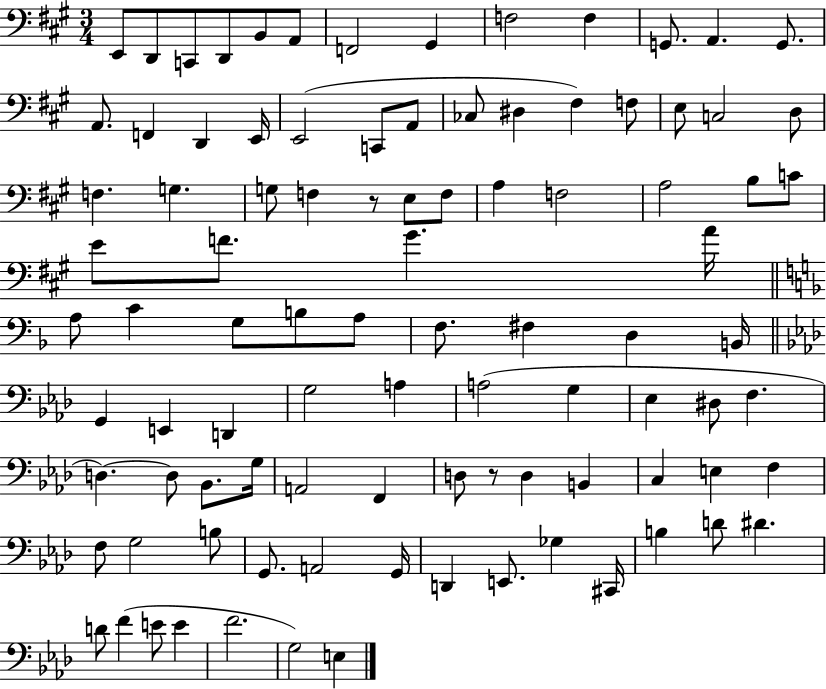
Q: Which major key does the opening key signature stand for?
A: A major